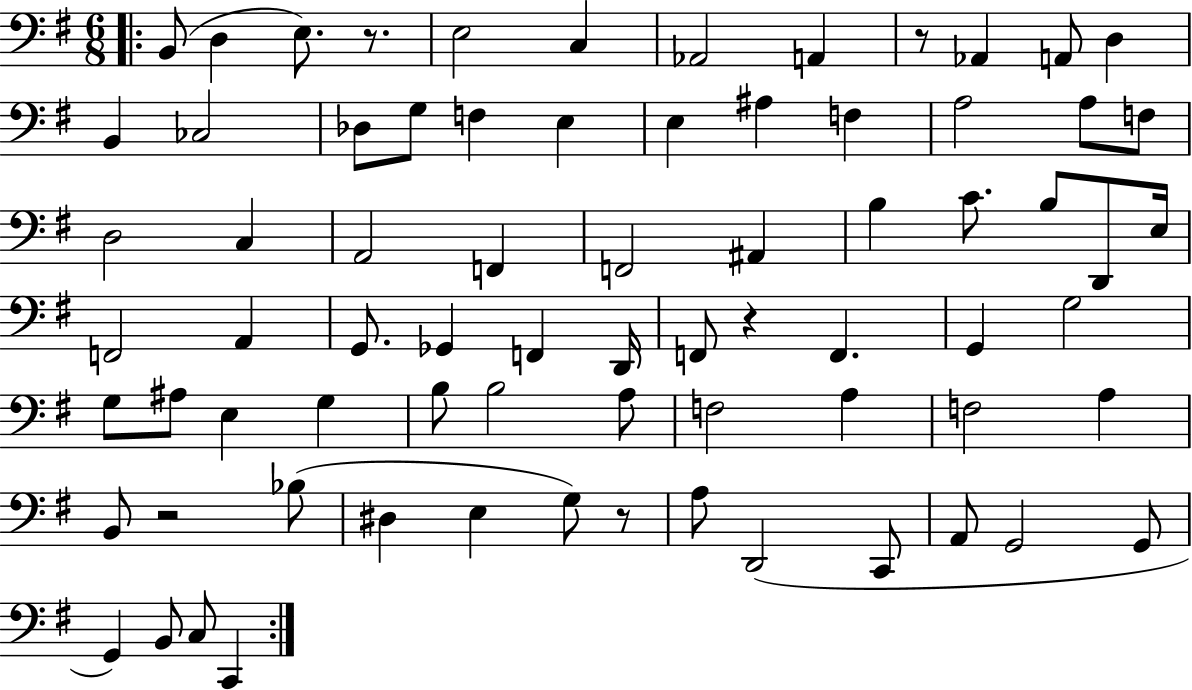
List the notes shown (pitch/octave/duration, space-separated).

B2/e D3/q E3/e. R/e. E3/h C3/q Ab2/h A2/q R/e Ab2/q A2/e D3/q B2/q Cb3/h Db3/e G3/e F3/q E3/q E3/q A#3/q F3/q A3/h A3/e F3/e D3/h C3/q A2/h F2/q F2/h A#2/q B3/q C4/e. B3/e D2/e E3/s F2/h A2/q G2/e. Gb2/q F2/q D2/s F2/e R/q F2/q. G2/q G3/h G3/e A#3/e E3/q G3/q B3/e B3/h A3/e F3/h A3/q F3/h A3/q B2/e R/h Bb3/e D#3/q E3/q G3/e R/e A3/e D2/h C2/e A2/e G2/h G2/e G2/q B2/e C3/e C2/q